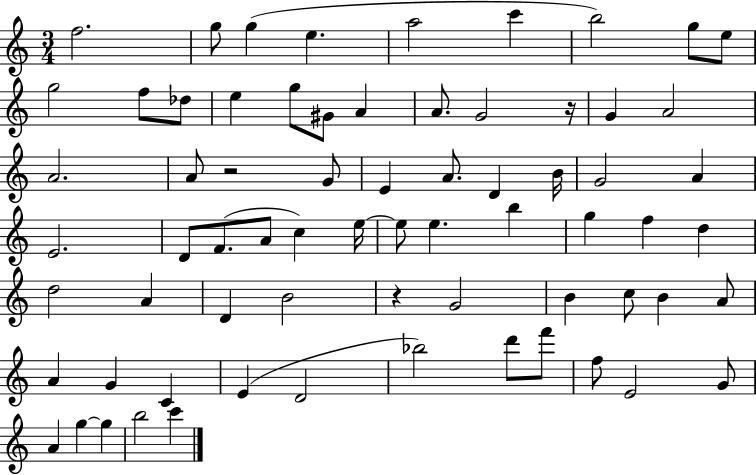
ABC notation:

X:1
T:
M:3/4
L:1/8
K:C
f6 | g (g2 e3 | a4 c'2 | b4) g e |
g4 f _d | e2 g ^G A2 | A3/2 G4 z/2 | G2 A4 |
A6 | A z4 G | E2 A3/2 D2 B/2 | G4 A2 |
E6 | D (F3/2 A c2) e/2- | e e3 b2 | g2 f2 d2 |
d4 A2 | D2 B4 | z2 G4 | B2 c B2 A |
A2 G2 C2 | (E2 D4 | _b4) d' f' | f E4 G |
A2 g2- g2 | b4 c'2 |]